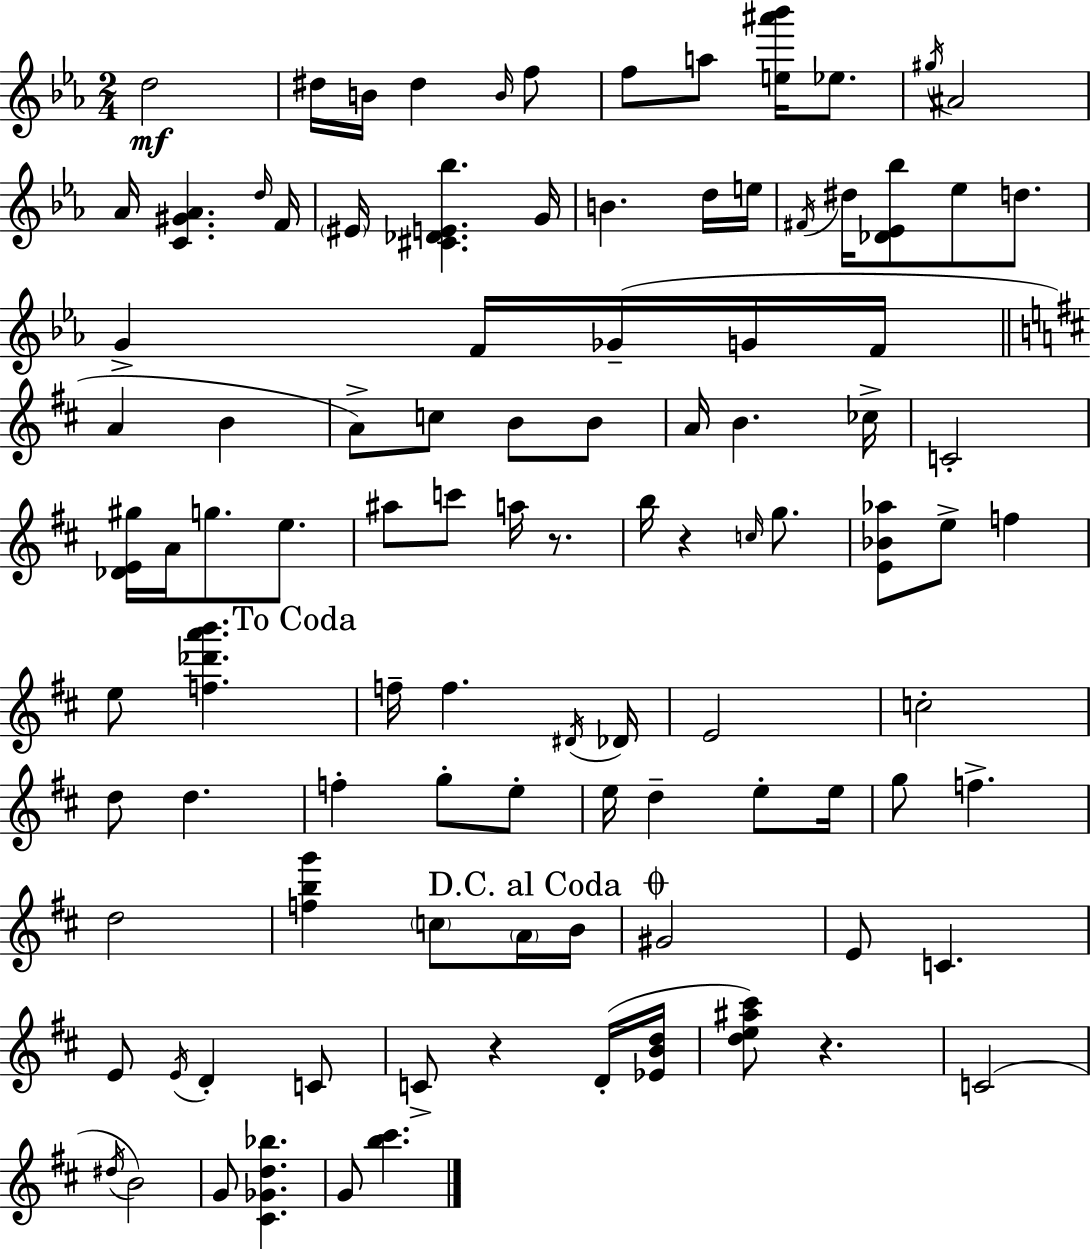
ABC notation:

X:1
T:
M:2/4
L:1/8
K:Eb
!mf!d4 | ^d/2 =B/2 ^d2 {=B/2} f | f =a [=e^a'b']/2 _e3/2 | {/^g/2} ^A4 |
A/2 [C^GA]3 {d/2} F/2 | ^E/2 [^C_D=Eb]3 G/2 | =B3 d/2 =e/2 | {/^F/2} ^d/2 [_DEb] e =d3/2 |
!accent!G2 F/2 (!tenuto!_G/2 =G/2 F/2 ||
K:Bm
A2 B2 | !accent!A) =c B B | A/2 B3 !accent!_c/2 | .=C4 |
[_DE^g]/2 A/2 =g3/2 e3/2 | ^a =c' =a/2 z3/2 | b/2 z2 {=c/2} g3/2 | [E_B_a] !accent!e =f2 |
e [=f_d'a'b']3 "^To Coda"| !tenuto!=f/2 =f3 {/^D/2} _D/2 | E4 | .=c4 |
d d3 | .=f2 .g .e | e/2 !tenuto!d2 .e e/2 | g !accent!=f3 |
d4 | [=fbg']2 =c A/2 B/2 "^D.C. al Coda"| !coda!^G4 | E =C3 |
E {/E/2} .D2 =C | !accent!=C z2 (.D/2 [_EBd]/2 | [de^ac']) z3 | (=C4 |
{/^d/2} B4) | G [C_Gd_b]3 | G [bc']3 |]